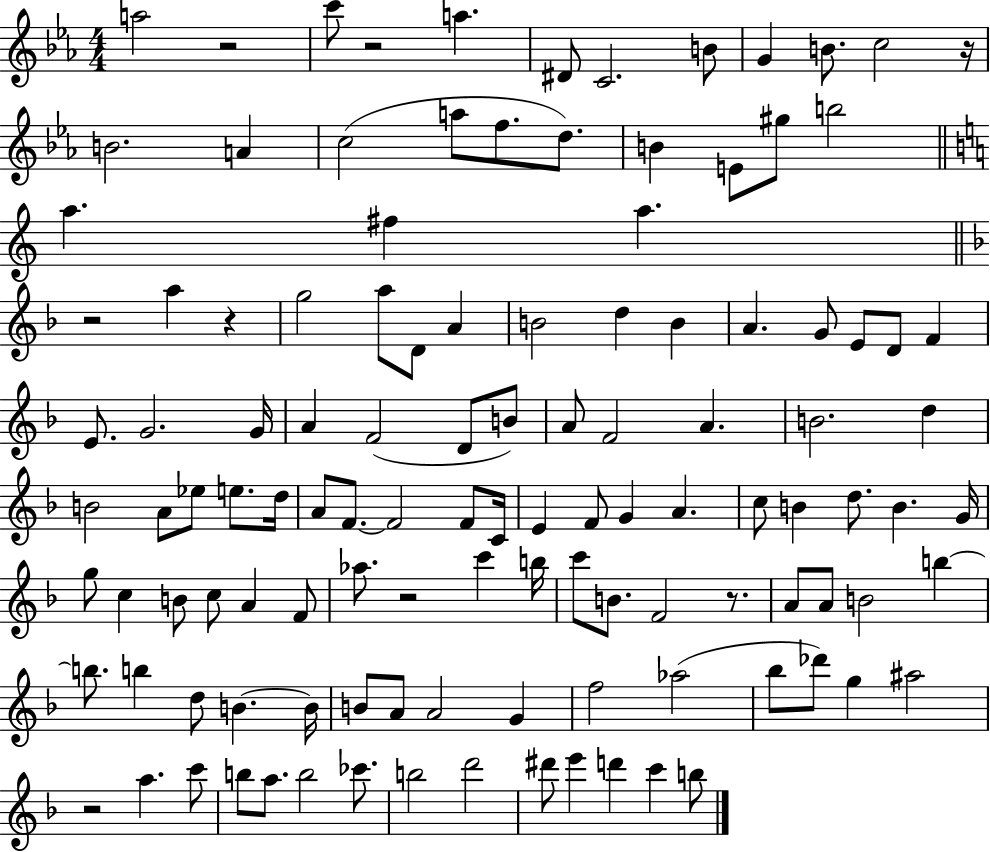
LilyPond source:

{
  \clef treble
  \numericTimeSignature
  \time 4/4
  \key ees \major
  a''2 r2 | c'''8 r2 a''4. | dis'8 c'2. b'8 | g'4 b'8. c''2 r16 | \break b'2. a'4 | c''2( a''8 f''8. d''8.) | b'4 e'8 gis''8 b''2 | \bar "||" \break \key c \major a''4. fis''4 a''4. | \bar "||" \break \key f \major r2 a''4 r4 | g''2 a''8 d'8 a'4 | b'2 d''4 b'4 | a'4. g'8 e'8 d'8 f'4 | \break e'8. g'2. g'16 | a'4 f'2( d'8 b'8) | a'8 f'2 a'4. | b'2. d''4 | \break b'2 a'8 ees''8 e''8. d''16 | a'8 f'8.~ f'2 f'8 c'16 | e'4 f'8 g'4 a'4. | c''8 b'4 d''8. b'4. g'16 | \break g''8 c''4 b'8 c''8 a'4 f'8 | aes''8. r2 c'''4 b''16 | c'''8 b'8. f'2 r8. | a'8 a'8 b'2 b''4~ | \break b''8. b''4 d''8 b'4.~ b'16 | b'8 a'8 a'2 g'4 | f''2 aes''2( | bes''8 des'''8) g''4 ais''2 | \break r2 a''4. c'''8 | b''8 a''8. b''2 ces'''8. | b''2 d'''2 | dis'''8 e'''4 d'''4 c'''4 b''8 | \break \bar "|."
}